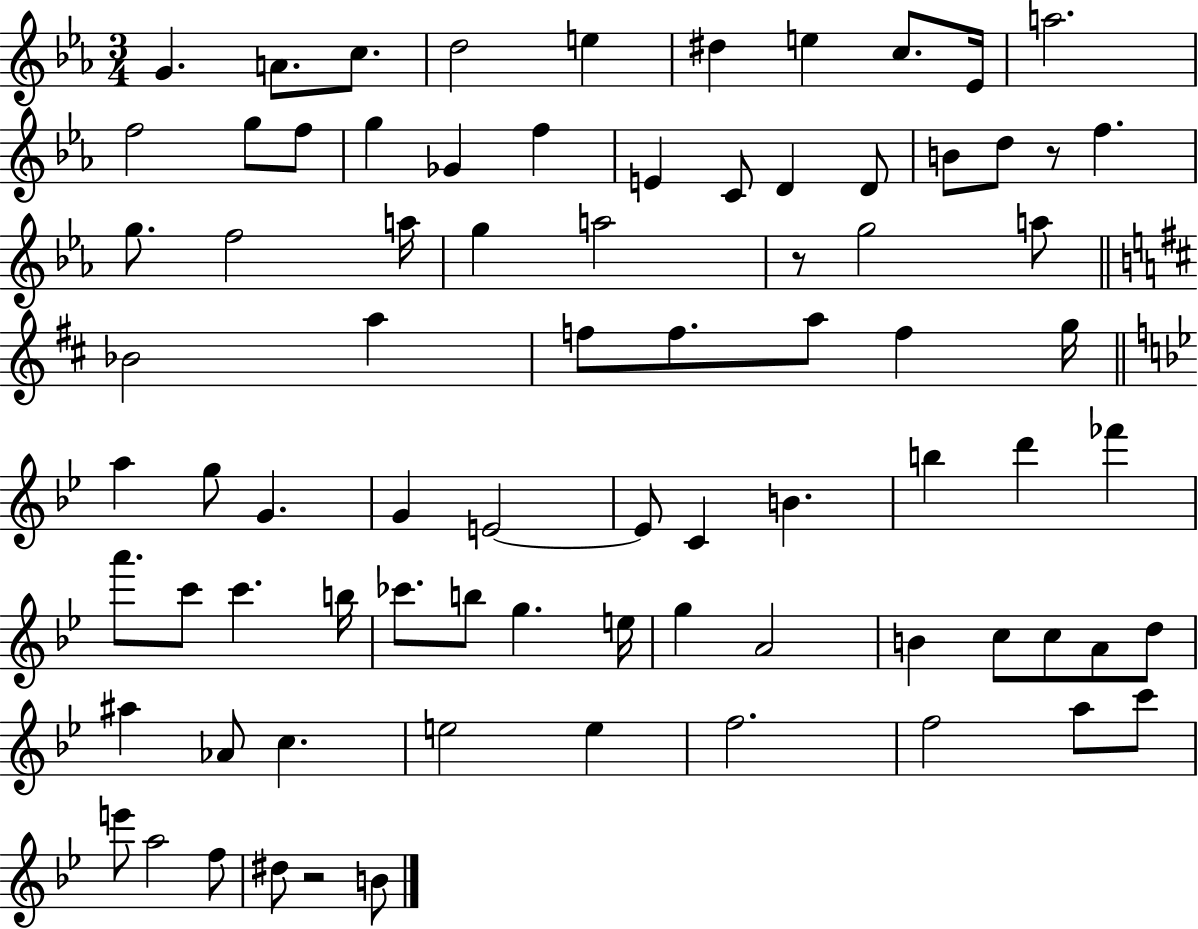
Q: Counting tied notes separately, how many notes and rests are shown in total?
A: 80